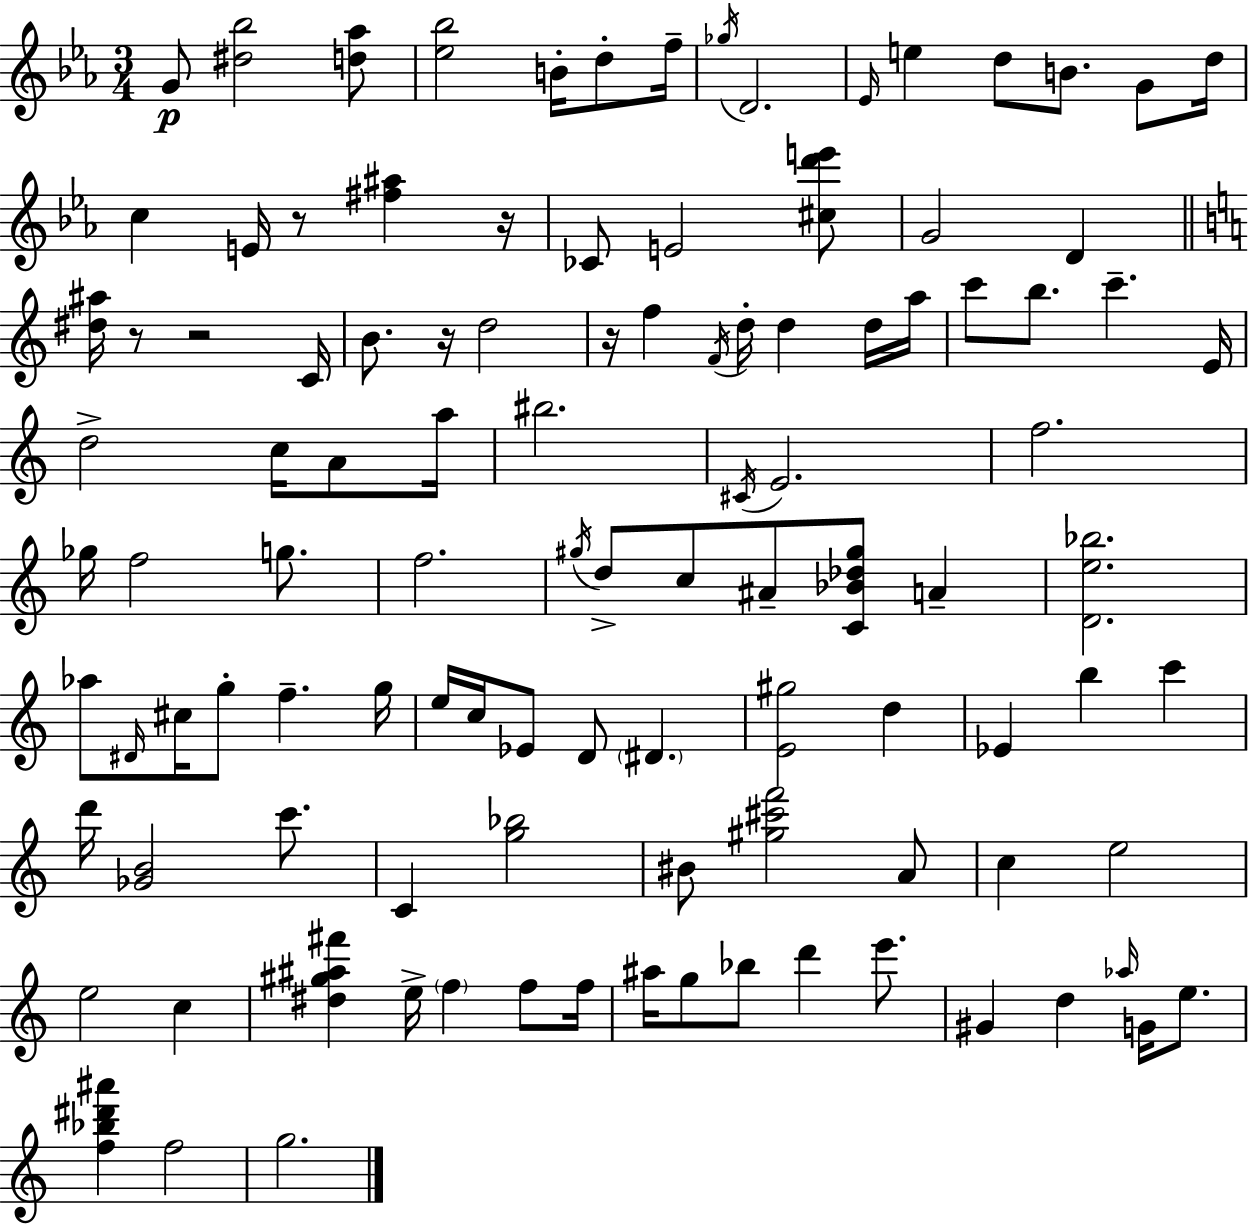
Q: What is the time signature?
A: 3/4